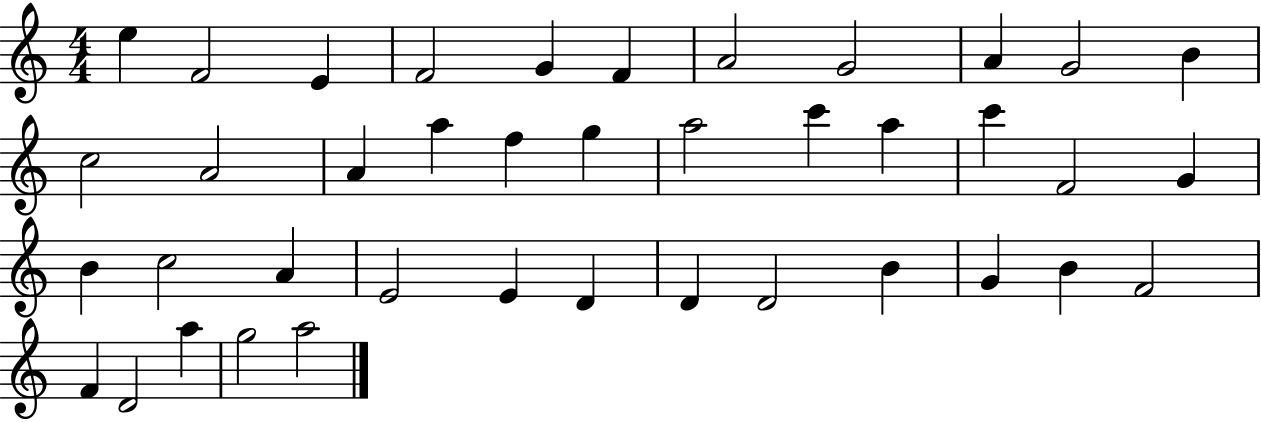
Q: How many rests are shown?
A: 0